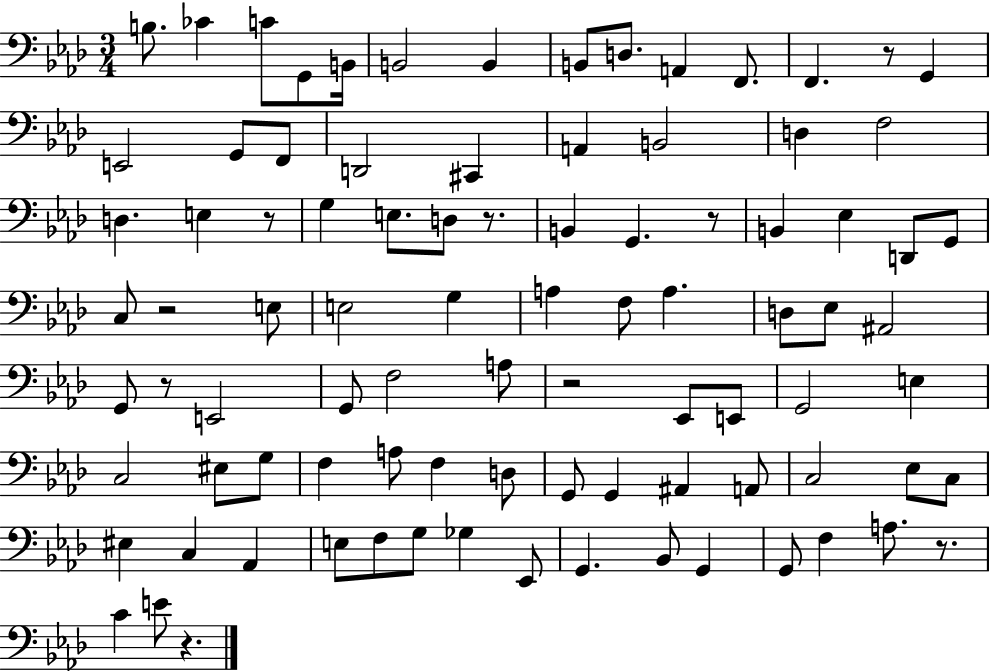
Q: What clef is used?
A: bass